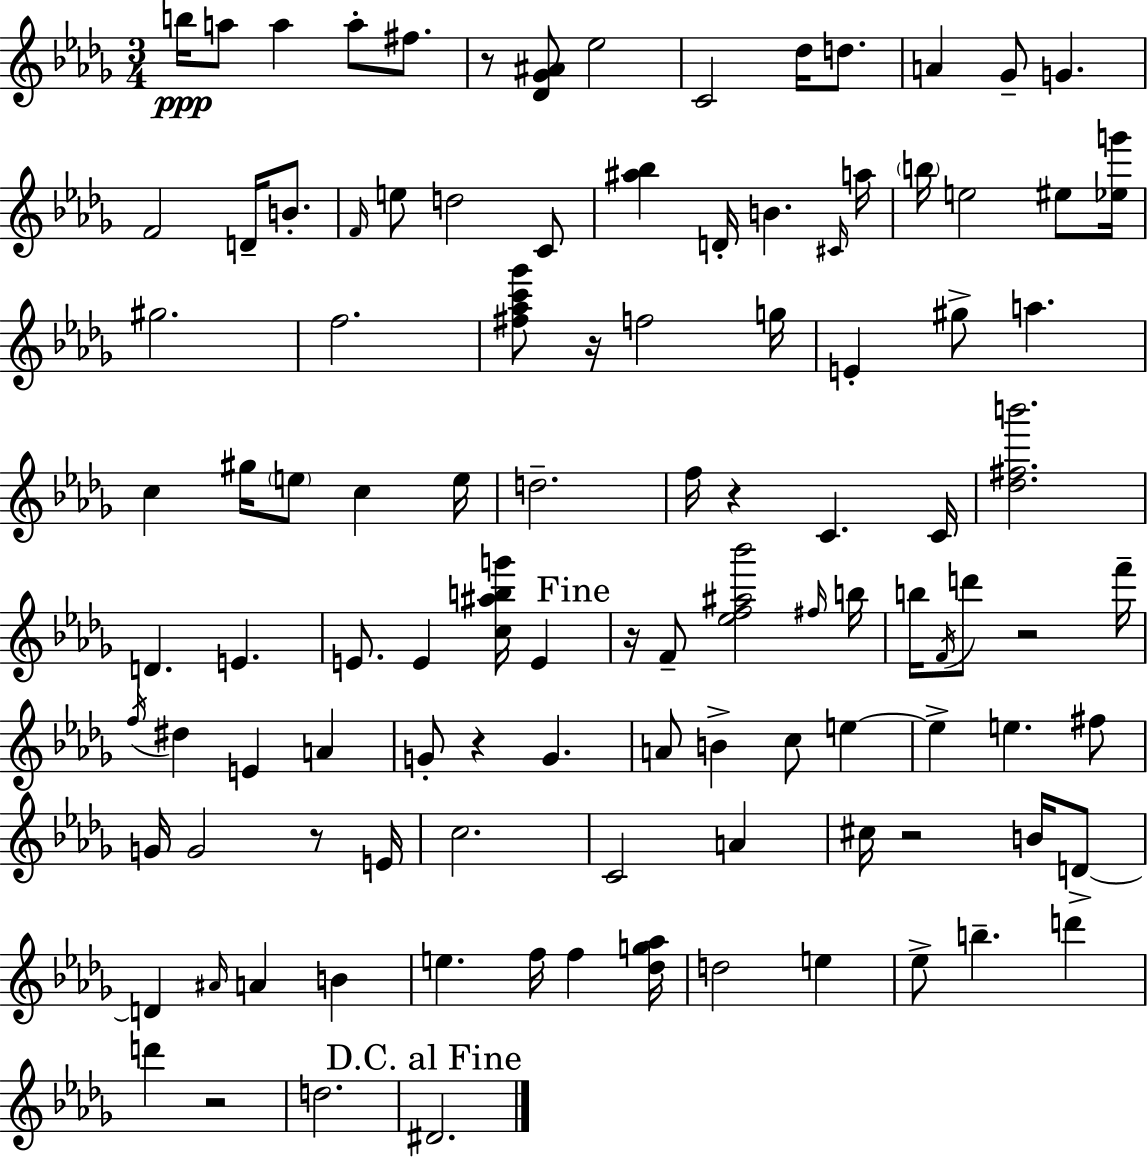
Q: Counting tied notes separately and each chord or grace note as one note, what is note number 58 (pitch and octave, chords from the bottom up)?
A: B5